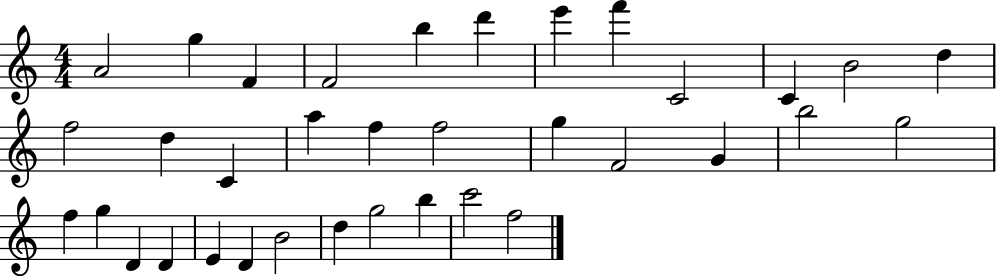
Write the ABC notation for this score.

X:1
T:
M:4/4
L:1/8
K:C
A4 g2 F2 | F4 b2 d'2 | e'2 f'2 C4 | C2 B4 d2 |
f4 d2 C2 | a2 f2 f4 | g2 F4 G2 | b4 g4 |
f2 g2 D2 D2 | E2 D2 B4 | d2 g4 b2 | c'4 f4 |]